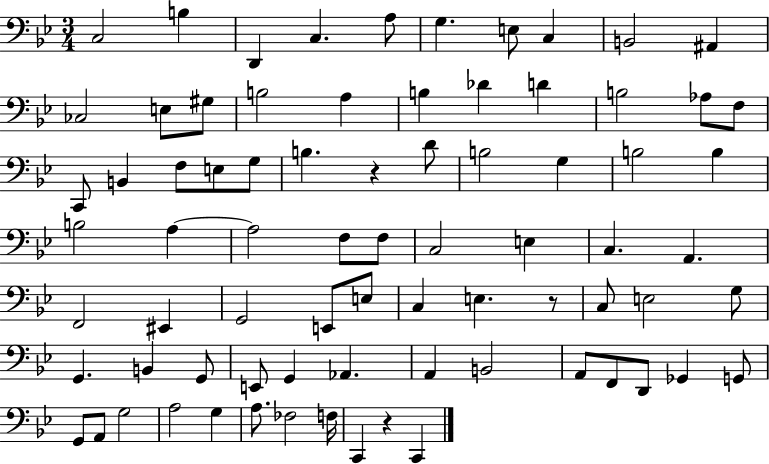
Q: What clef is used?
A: bass